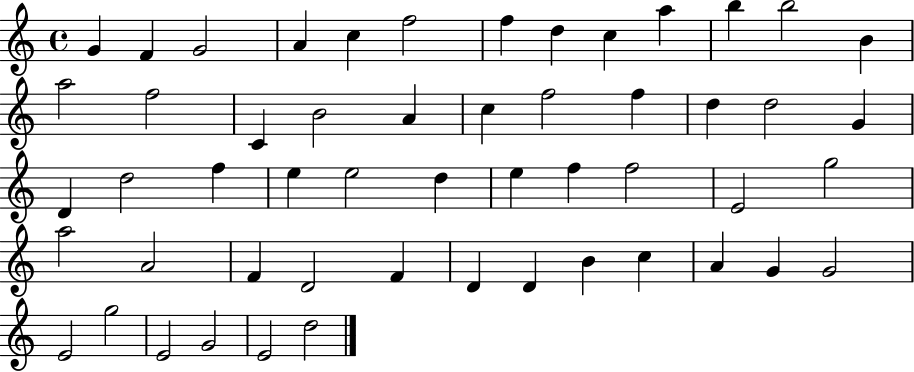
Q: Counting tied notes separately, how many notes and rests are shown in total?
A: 53